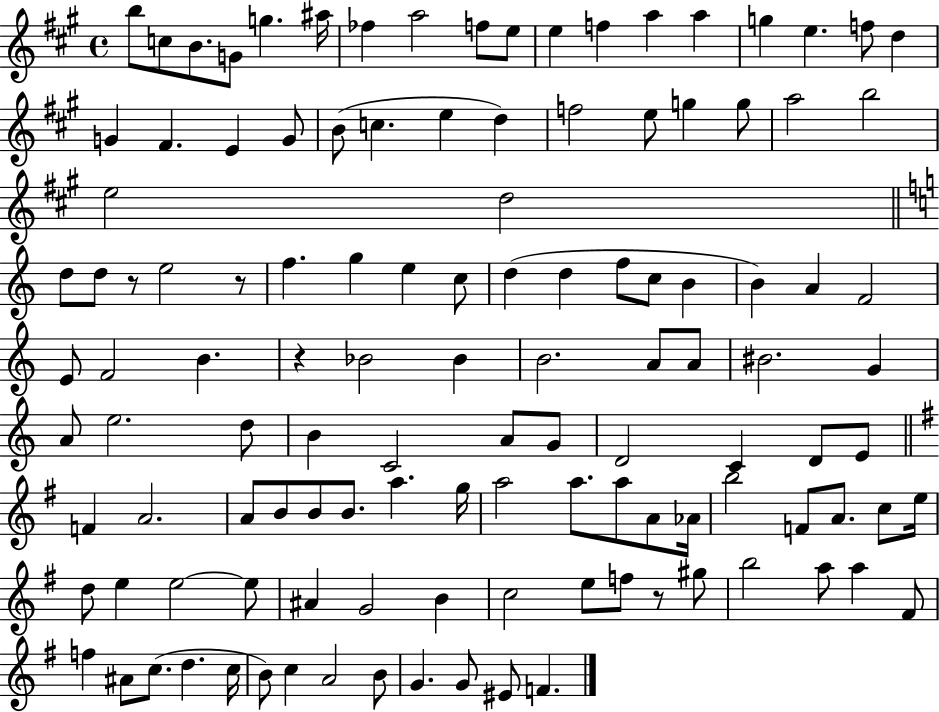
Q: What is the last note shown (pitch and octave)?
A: F4